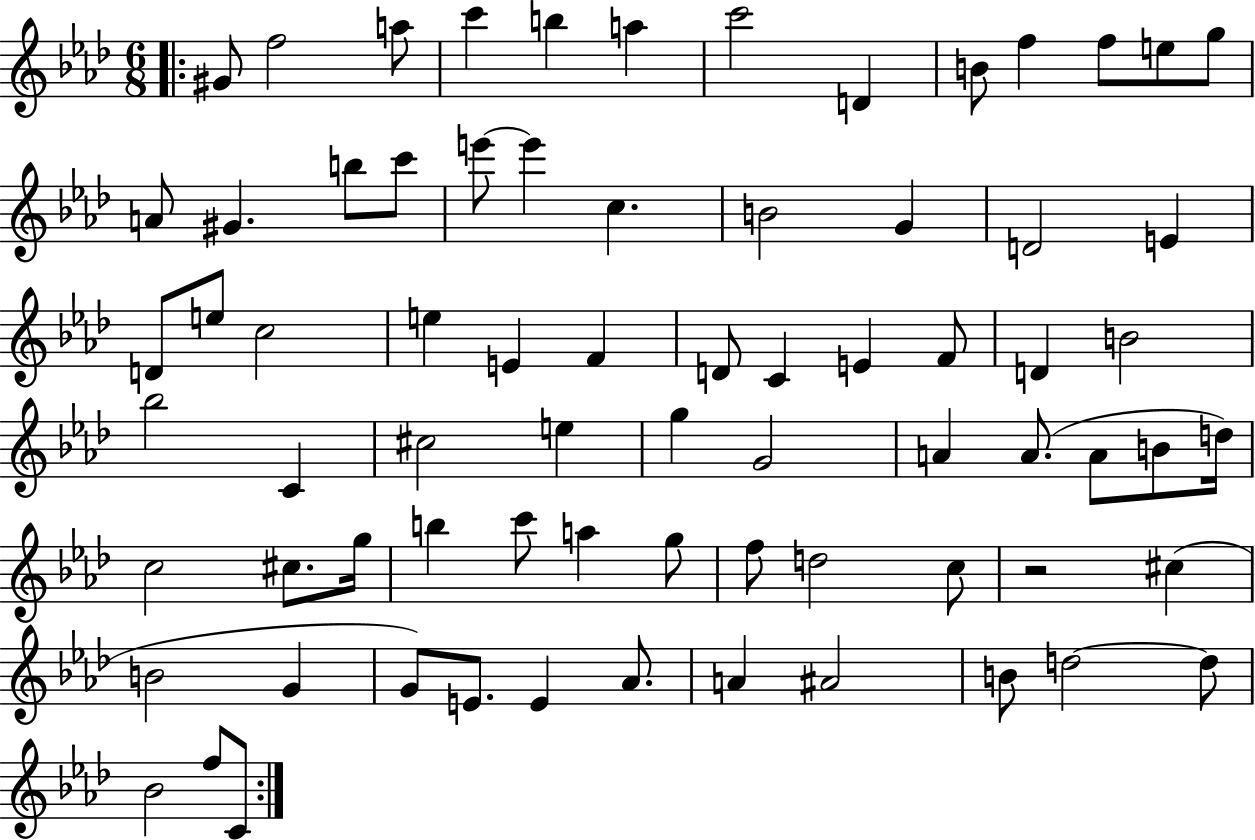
X:1
T:
M:6/8
L:1/8
K:Ab
|: ^G f4 =a | c'2 =b2 =a2 | c'4 =D2 | =B f2 f =e g |
=A ^G3 =b c' | =e'- =e'2 c3 | =B4 G2 | =D4 =E2 |
=D =e c4 | =e2 =E2 F2 | =D C2 =E2 F | =D2 =B4 |
b4 C2 | ^c4 =e2 | g2 G4 | =A2 (=A3/2 =A =B =d/2) |
c4 ^c3/2 g/2 | =b2 c' =a2 g | f =d4 c | z4 (^c2 |
=B4 G2 | G) =E3/2 =E2 A3/2 | =A2 ^A4 | =B =d4- =d |
B4 f C :|